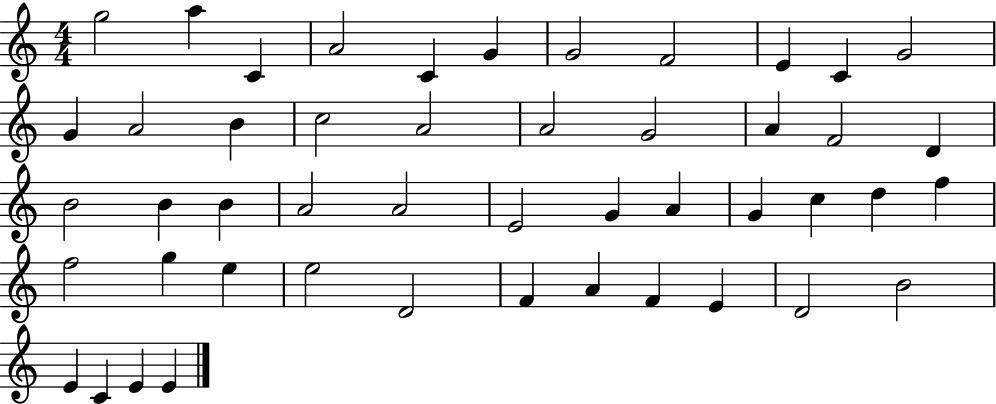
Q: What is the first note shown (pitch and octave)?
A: G5